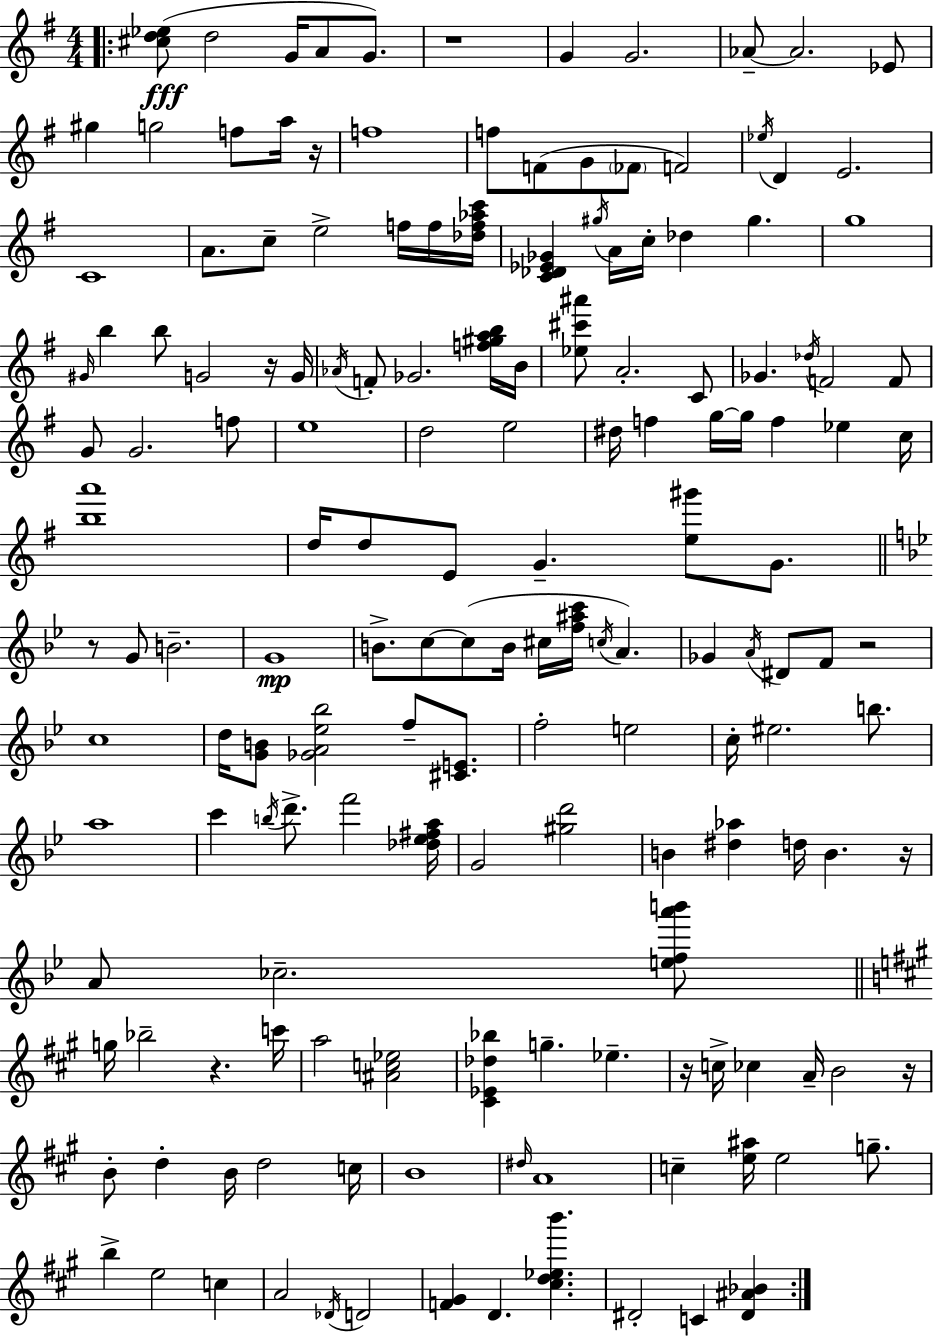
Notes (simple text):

[C#5,D5,Eb5]/e D5/h G4/s A4/e G4/e. R/w G4/q G4/h. Ab4/e Ab4/h. Eb4/e G#5/q G5/h F5/e A5/s R/s F5/w F5/e F4/e G4/e Fb4/e F4/h {Eb5/s} D4/q E4/h. C4/w A4/e. C5/e E5/h F5/s F5/s [Db5,F5,Ab5,C6]/s [C4,Db4,Eb4,Gb4]/q {G#5/s} A4/s C5/s Db5/q G#5/q. G5/w {G#4/s} B5/q B5/e G4/h R/s G4/s {Ab4/s} F4/e Gb4/h. [F5,G#5,A5,B5]/s B4/s [Eb5,C#6,A#6]/e A4/h. C4/e Gb4/q. {Db5/s} F4/h F4/e G4/e G4/h. F5/e E5/w D5/h E5/h D#5/s F5/q G5/s G5/s F5/q Eb5/q C5/s [B5,A6]/w D5/s D5/e E4/e G4/q. [E5,G#6]/e G4/e. R/e G4/e B4/h. G4/w B4/e. C5/e C5/e B4/s C#5/s [F5,A#5,C6]/s {C5/s} A4/q. Gb4/q {A4/s} D#4/e F4/e R/h C5/w D5/s [G4,B4]/e [Gb4,A4,Eb5,Bb5]/h F5/e [C#4,E4]/e. F5/h E5/h C5/s E#5/h. B5/e. A5/w C6/q {B5/s} D6/e. F6/h [Db5,Eb5,F#5,A5]/s G4/h [G#5,D6]/h B4/q [D#5,Ab5]/q D5/s B4/q. R/s A4/e Cb5/h. [E5,F5,A6,B6]/e G5/s Bb5/h R/q. C6/s A5/h [A#4,C5,Eb5]/h [C#4,Eb4,Db5,Bb5]/q G5/q. Eb5/q. R/s C5/s Cb5/q A4/s B4/h R/s B4/e D5/q B4/s D5/h C5/s B4/w {D#5/s} A4/w C5/q [E5,A#5]/s E5/h G5/e. B5/q E5/h C5/q A4/h {Db4/s} D4/h [F4,G#4]/q D4/q. [C#5,D5,Eb5,B6]/q. D#4/h C4/q [D#4,A#4,Bb4]/q